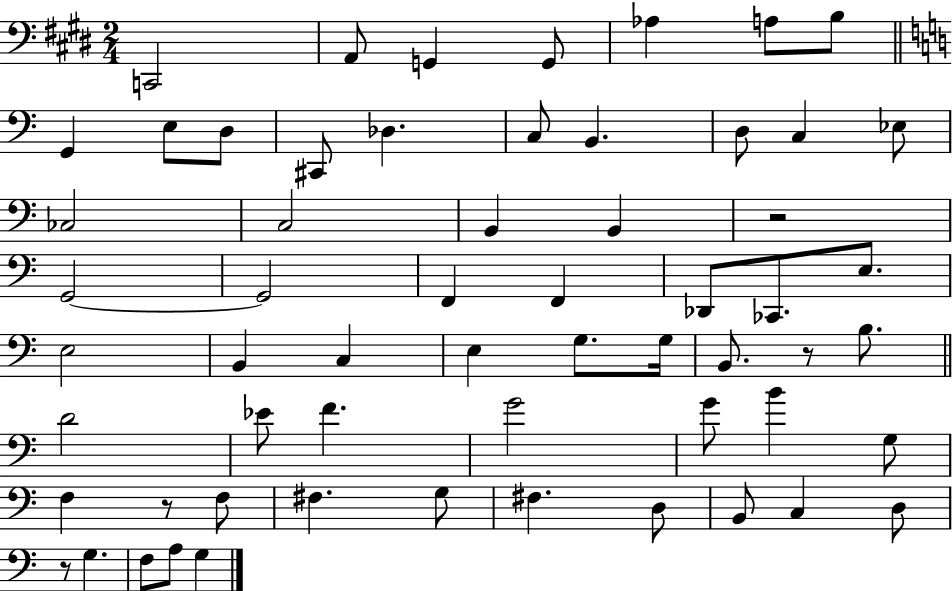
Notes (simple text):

C2/h A2/e G2/q G2/e Ab3/q A3/e B3/e G2/q E3/e D3/e C#2/e Db3/q. C3/e B2/q. D3/e C3/q Eb3/e Cb3/h C3/h B2/q B2/q R/h G2/h G2/h F2/q F2/q Db2/e Cb2/e. E3/e. E3/h B2/q C3/q E3/q G3/e. G3/s B2/e. R/e B3/e. D4/h Eb4/e F4/q. G4/h G4/e B4/q G3/e F3/q R/e F3/e F#3/q. G3/e F#3/q. D3/e B2/e C3/q D3/e R/e G3/q. F3/e A3/e G3/q